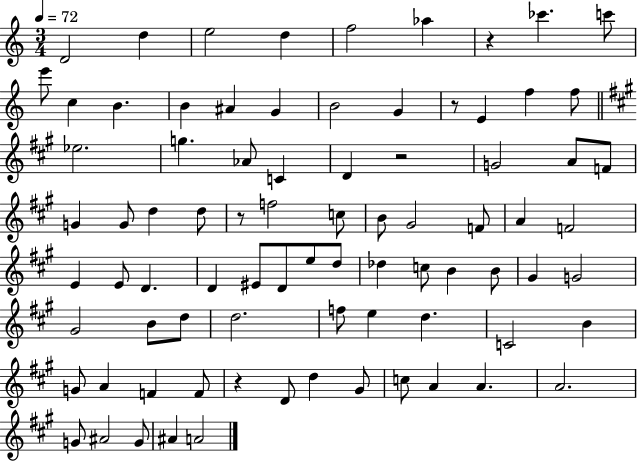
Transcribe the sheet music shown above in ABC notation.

X:1
T:
M:3/4
L:1/8
Q:1/4=72
K:C
D4 d2 | e4 d2 | f4 _a2 | z2 _c'3 =c' |
e' c2 B3 | B2 ^A2 G2 | B4 G2 | z E2 f2 f ||
K:A
_e6 | =g3 _A =C2 | D2 z4 | =G4 A =F |
=G2 =G d2 d | z =f4 =c | B G4 =F | A2 =F4 |
E2 E D3 | D2 ^E D =e d | _d2 =c B2 B | G2 =G4 |
G4 B d | d6 | =f e2 d3 | =C4 B2 |
=G A2 =F2 =F | z2 D d2 G | =c A2 A3 | A6 |
=G ^A4 =G | ^A2 =A4 |]